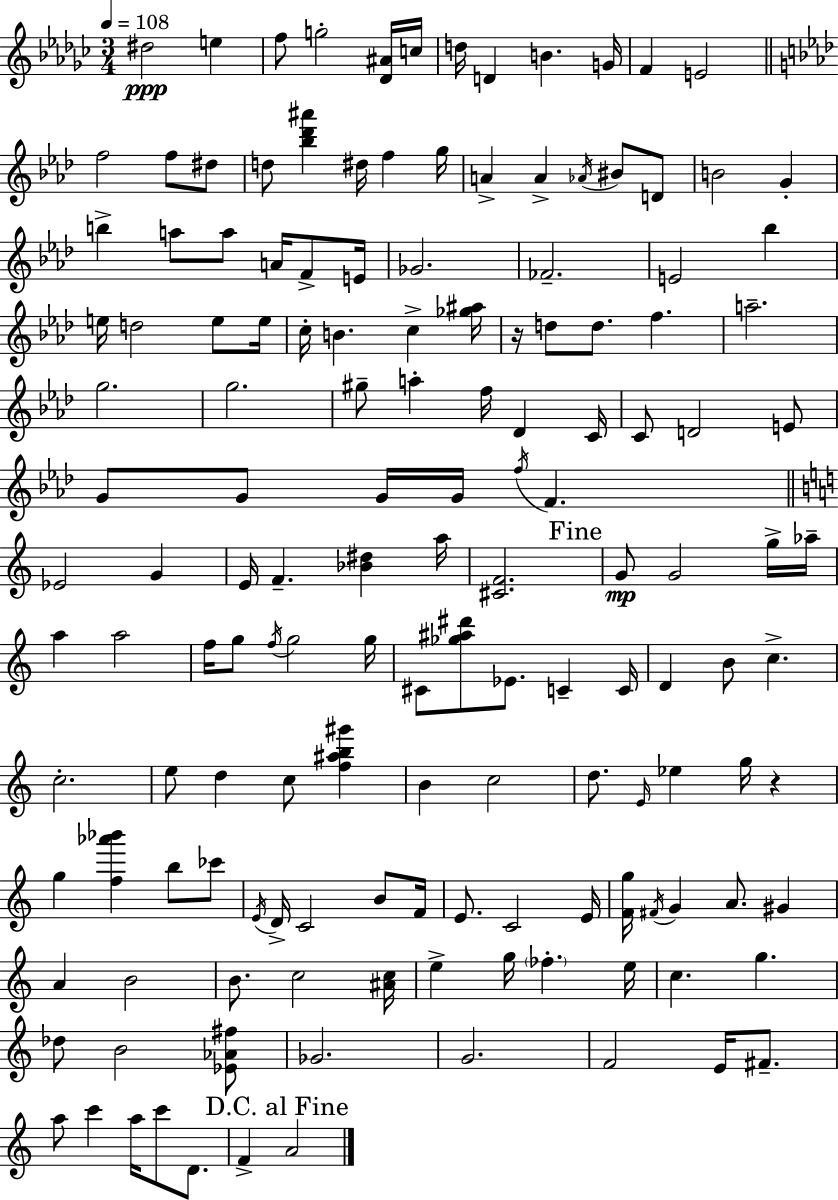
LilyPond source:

{
  \clef treble
  \numericTimeSignature
  \time 3/4
  \key ees \minor
  \tempo 4 = 108
  dis''2\ppp e''4 | f''8 g''2-. <des' ais'>16 c''16 | d''16 d'4 b'4. g'16 | f'4 e'2 | \break \bar "||" \break \key aes \major f''2 f''8 dis''8 | d''8 <bes'' des''' ais'''>4 dis''16 f''4 g''16 | a'4-> a'4-> \acciaccatura { aes'16 } bis'8 d'8 | b'2 g'4-. | \break b''4-> a''8 a''8 a'16 f'8-> e'16 | ges'2. | fes'2.-- | e'2 bes''4 | \break e''16 d''2 e''8 e''16 | c''16-. b'4. c''4-> <ges'' ais''>16 | r16 d''8 d''8. f''4. | a''2.-- | \break g''2. | g''2. | gis''8-- a''4-. f''16 des'4 c'16 | c'8 d'2 e'8 | \break g'8 g'8 g'16 g'16 \acciaccatura { f''16 } f'4. | \bar "||" \break \key a \minor ees'2 g'4 | e'16 f'4.-- <bes' dis''>4 a''16 | <cis' f'>2. | \once \override Score.RehearsalMark.break-visibility = #begin-of-line-invisible \once \override Score.RehearsalMark.self-alignment-X = #RIGHT \mark "Fine" g'8\mp g'2 g''16-> aes''16-- | \break a''4 a''2 | f''16 g''8 \acciaccatura { f''16 } g''2 g''16 | cis'8 <ges'' ais'' dis'''>8 ees'8. c'4-- c'16 | d'4 b'8 c''4.-> | \break c''2.-. | e''8 d''4 c''8 <f'' ais'' b'' gis'''>4 | b'4 c''2 | d''8. \grace { e'16 } ees''4 g''16 r4 | \break g''4 <f'' aes''' bes'''>4 b''8 ces'''8 | \acciaccatura { e'16 } d'16-> c'2 b'8 f'16 | e'8. c'2 e'16 | <f' g''>16 \acciaccatura { fis'16 } g'4 a'8. gis'4 | \break a'4 b'2 | b'8. c''2 <ais' c''>16 | e''4-> g''16 \parenthesize fes''4.-. e''16 | c''4. g''4. | \break des''8 b'2 <ees' aes' fis''>8 | ges'2. | g'2. | f'2 e'16 fis'8.-- | \break a''8 c'''4 a''16 c'''8 d'8. | f'4-> a'2 | \once \override Score.RehearsalMark.break-visibility = #begin-of-line-invisible \once \override Score.RehearsalMark.self-alignment-X = #RIGHT \mark "D.C. al Fine" \bar "|."
}